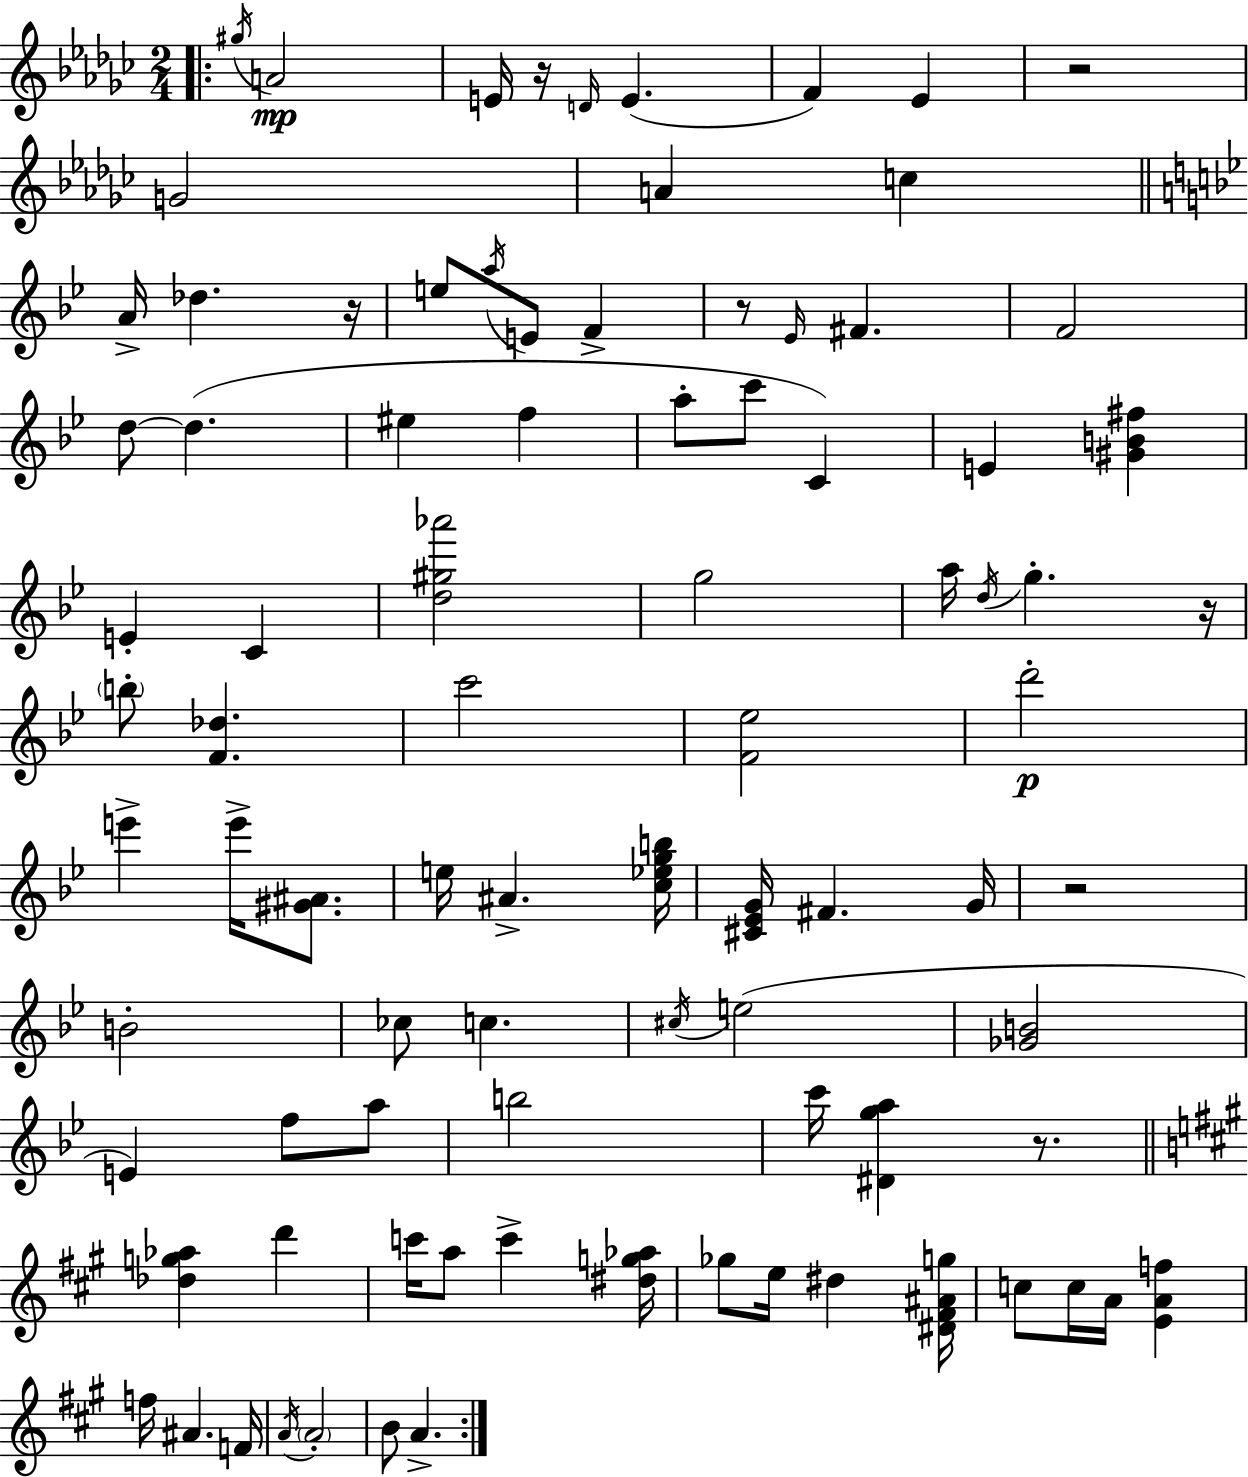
{
  \clef treble
  \numericTimeSignature
  \time 2/4
  \key ees \minor
  \repeat volta 2 { \bar ".|:" \acciaccatura { gis''16 }\mp a'2 | e'16 r16 \grace { d'16 }( e'4. | f'4) ees'4 | r2 | \break g'2 | a'4 c''4 | \bar "||" \break \key bes \major a'16-> des''4. r16 | e''8 \acciaccatura { a''16 } e'8 f'4-> | r8 \grace { ees'16 } fis'4. | f'2 | \break d''8~ d''4.( | eis''4 f''4 | a''8-. c'''8 c'4) | e'4 <gis' b' fis''>4 | \break e'4-. c'4 | <d'' gis'' aes'''>2 | g''2 | a''16 \acciaccatura { d''16 } g''4.-. r16 | \break \parenthesize b''8-. <f' des''>4. | c'''2 | <f' ees''>2 | d'''2-.\p | \break e'''4-> e'''16-> <gis' ais'>8. | e''16 ais'4.-> <c'' ees'' g'' b''>16 | <cis' ees' g'>16 fis'4. g'16 | r2 | \break b'2-. | ces''8 c''4. | \acciaccatura { cis''16 }( e''2 | <ges' b'>2 | \break e'4) f''8 a''8 | b''2 | c'''16 <dis' g'' a''>4 r8. | \bar "||" \break \key a \major <des'' g'' aes''>4 d'''4 | c'''16 a''8 c'''4-> <dis'' g'' aes''>16 | ges''8 e''16 dis''4 <dis' fis' ais' g''>16 | c''8 c''16 a'16 <e' a' f''>4 | \break f''16 ais'4. f'16 | \acciaccatura { a'16 } \parenthesize a'2-. | b'8 a'4.-> | }
}